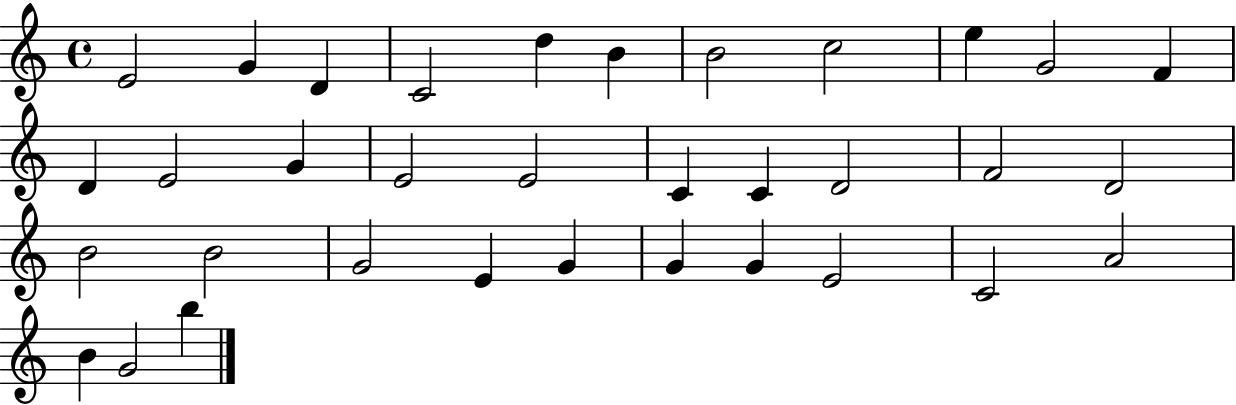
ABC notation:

X:1
T:
M:C
L:1/8
K:C
E4 G2 D2 | C4 d2 B2 | B4 c4 | e2 G4 F2 |
D2 E4 G2 | E4 E4 | C2 C2 D4 | F4 D4 |
B4 B4 | G4 E2 G2 | G2 G2 E4 | C4 A4 |
B2 G4 b2 |]